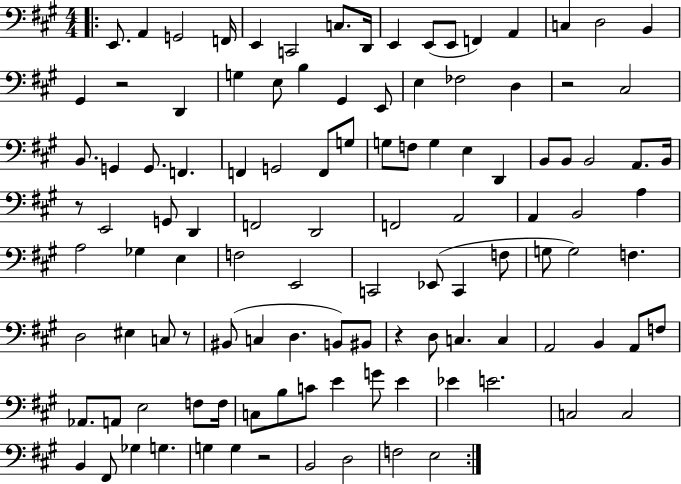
X:1
T:
M:4/4
L:1/8
K:A clef=bass
|: E,,3/2 A,,2 =G,,4 =F,,/2 | E,,2 =C,,4 =C,3/2 D,,/2 | E,,2 (E,, E,, =F,,2) A,,2 | =C,2 D,4 B,,2 |
G,,2 z4 D,,2 | =G,2 E, B,2 ^G,,2 E,, | E,2 _F,4 D,2 | z4 C,4 |
B,,3/2 =G,,2 =G,,3/2 =F,,3 | =F,,2 =G,,4 =F,, =G, | =G, =F, =G,2 E,2 D,,2 | B,, B,, B,,4 A,,3/2 B,,/2 |
z E,,4 =G,, D,,2 | =F,,4 D,,4 | =F,,4 A,,4 | A,,2 B,,4 A,2 |
A,4 _G,2 E,2 | =F,4 E,,4 | =C,,4 (_E,, =C,,2 =F, | =G, =G,4) =F,3 |
D,4 ^E,2 =C, z | (^B,, =C,2 D,3 =B,,) ^B,, | z2 D, =C,3 =C,2 | A,,4 B,,2 A,, =F, |
_A,,3/2 =A,, E,4 =F, =F,/2 | =C, B, =C E2 =G E2 | _E2 =E6 | =C,4 =C,4 |
B,,2 F,, _G,2 =G,3 | =G,2 =G,2 z4 | B,,4 D,4 | =F,4 E,4 :|